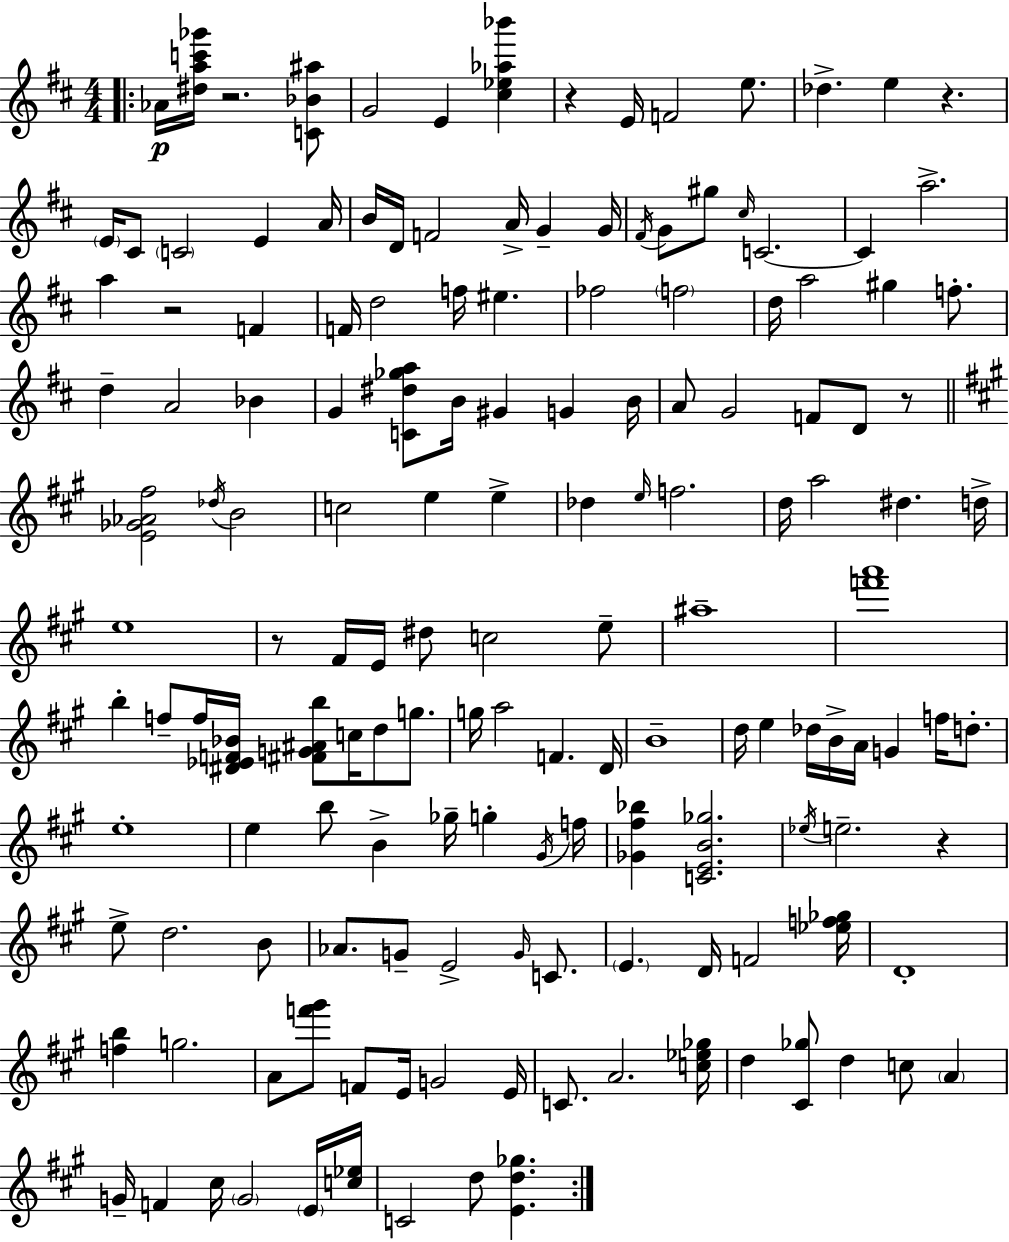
Ab4/s [D#5,A5,C6,Gb6]/s R/h. [C4,Bb4,A#5]/e G4/h E4/q [C#5,Eb5,Ab5,Bb6]/q R/q E4/s F4/h E5/e. Db5/q. E5/q R/q. E4/s C#4/e C4/h E4/q A4/s B4/s D4/s F4/h A4/s G4/q G4/s {F#4/s} G4/e G#5/e {C#5/s} C4/h. C4/q A5/h. A5/q R/h F4/q F4/s D5/h F5/s E#5/q. Fb5/h F5/h D5/s A5/h G#5/q F5/e. D5/q A4/h Bb4/q G4/q [C4,D#5,Gb5,A5]/e B4/s G#4/q G4/q B4/s A4/e G4/h F4/e D4/e R/e [E4,Gb4,Ab4,F#5]/h {Db5/s} B4/h C5/h E5/q E5/q Db5/q {E5/s} F5/h. D5/s A5/h D#5/q. D5/s E5/w R/e F#4/s E4/s D#5/e C5/h E5/e A#5/w [F6,A6]/w B5/q F5/e F5/s [D#4,Eb4,F4,Bb4]/s [F#4,G4,A#4,B5]/e C5/s D5/e G5/e. G5/s A5/h F4/q. D4/s B4/w D5/s E5/q Db5/s B4/s A4/s G4/q F5/s D5/e. E5/w E5/q B5/e B4/q Gb5/s G5/q {G#4/s} F5/s [Gb4,F#5,Bb5]/q [C4,E4,B4,Gb5]/h. {Eb5/s} E5/h. R/q E5/e D5/h. B4/e Ab4/e. G4/e E4/h {G4/s} C4/e. E4/q. D4/s F4/h [Eb5,F5,Gb5]/s D4/w [F5,B5]/q G5/h. A4/e [F6,G#6]/e F4/e E4/s G4/h E4/s C4/e. A4/h. [C5,Eb5,Gb5]/s D5/q [C#4,Gb5]/e D5/q C5/e A4/q G4/s F4/q C#5/s G4/h E4/s [C5,Eb5]/s C4/h D5/e [E4,D5,Gb5]/q.